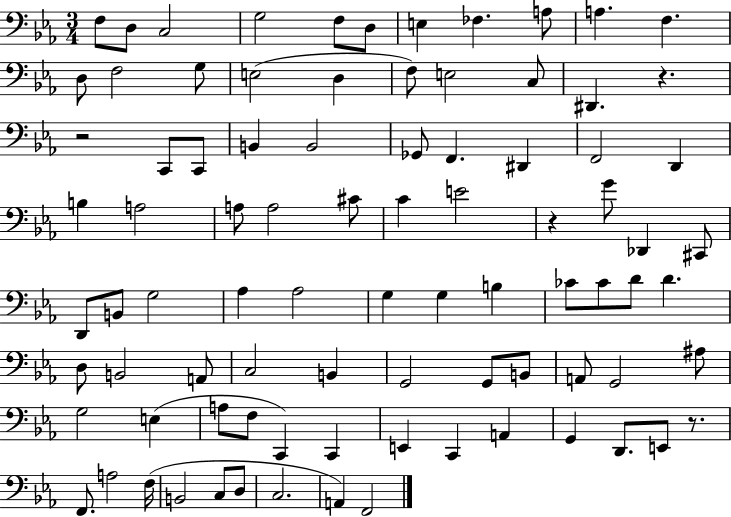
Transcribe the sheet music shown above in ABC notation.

X:1
T:
M:3/4
L:1/8
K:Eb clef=bass
F, D, C,4 | G,4 F, D, | =E,2 _F,3 =A, | =A,3 F,3 |
D, F,4 G, | (=E,4 D,2 | F,) =E,4 C, | ^D,,3 z3 |
z4 C,, C,, | =B,,2 =B,,4 | _G,, F,,3 ^D,,2 | F,,4 D,,2 |
=B,2 =A,4 | =A, =A,4 ^C | C2 =E4 | z2 G _D,,2 ^C,, |
D,, =B,, G,4 | A,2 A,4 | G,2 G,2 =B,2 | _C _C D D3 |
D, =B,,4 =A,, | C,4 =B,,2 | G,,4 G,, =B,, | =A,, G,,4 ^A, |
G,4 (=E,2 | =A, F, C,,2) C,,2 | =E,,2 C,,2 =A,,2 | G,,2 D,,3/2 =E,, z3/2 |
F,,3/2 =A,4 (F,/2 | =B,,4 C, D, | C,6 | =A,,2) F,,4 |]